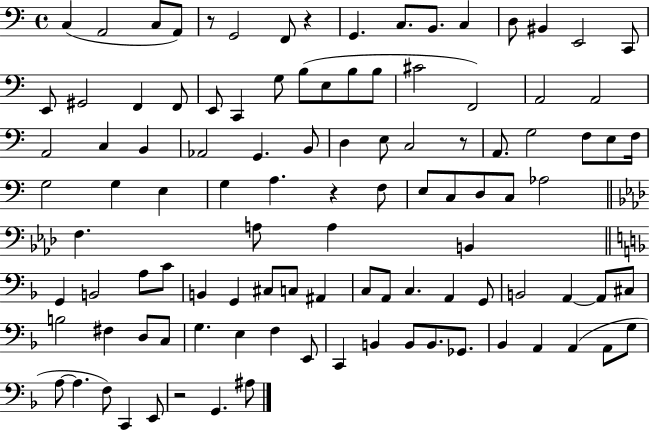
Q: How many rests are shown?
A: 5